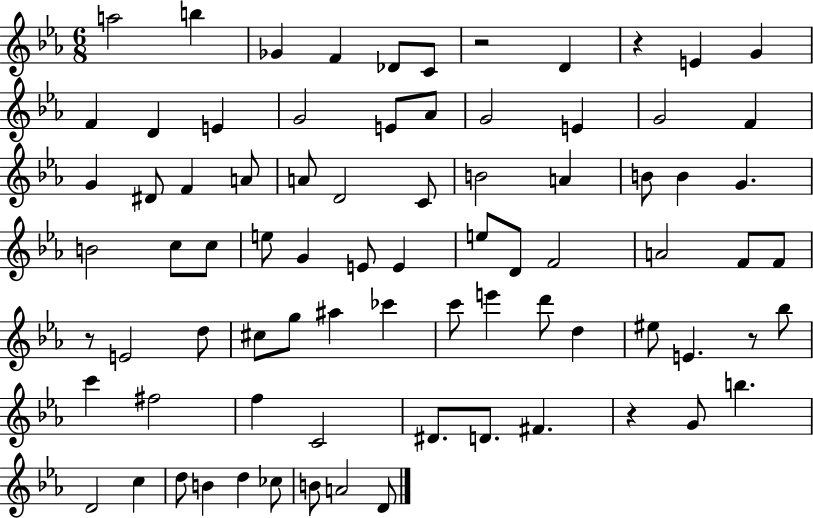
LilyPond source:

{
  \clef treble
  \numericTimeSignature
  \time 6/8
  \key ees \major
  a''2 b''4 | ges'4 f'4 des'8 c'8 | r2 d'4 | r4 e'4 g'4 | \break f'4 d'4 e'4 | g'2 e'8 aes'8 | g'2 e'4 | g'2 f'4 | \break g'4 dis'8 f'4 a'8 | a'8 d'2 c'8 | b'2 a'4 | b'8 b'4 g'4. | \break b'2 c''8 c''8 | e''8 g'4 e'8 e'4 | e''8 d'8 f'2 | a'2 f'8 f'8 | \break r8 e'2 d''8 | cis''8 g''8 ais''4 ces'''4 | c'''8 e'''4 d'''8 d''4 | eis''8 e'4. r8 bes''8 | \break c'''4 fis''2 | f''4 c'2 | dis'8. d'8. fis'4. | r4 g'8 b''4. | \break d'2 c''4 | d''8 b'4 d''4 ces''8 | b'8 a'2 d'8 | \bar "|."
}